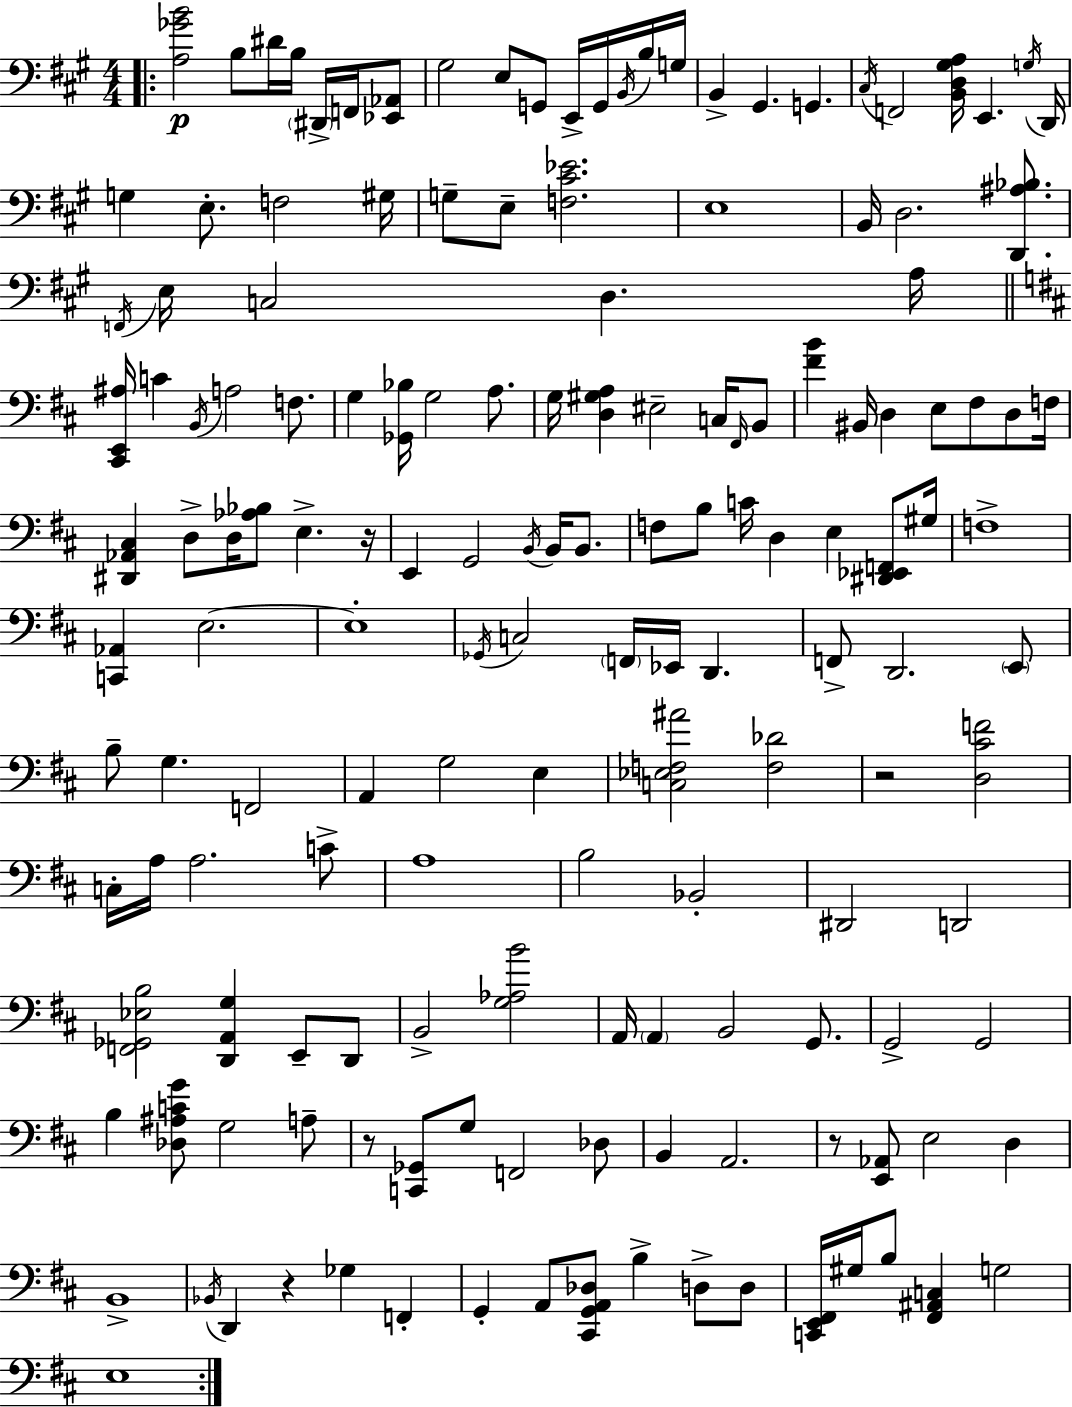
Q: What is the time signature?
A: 4/4